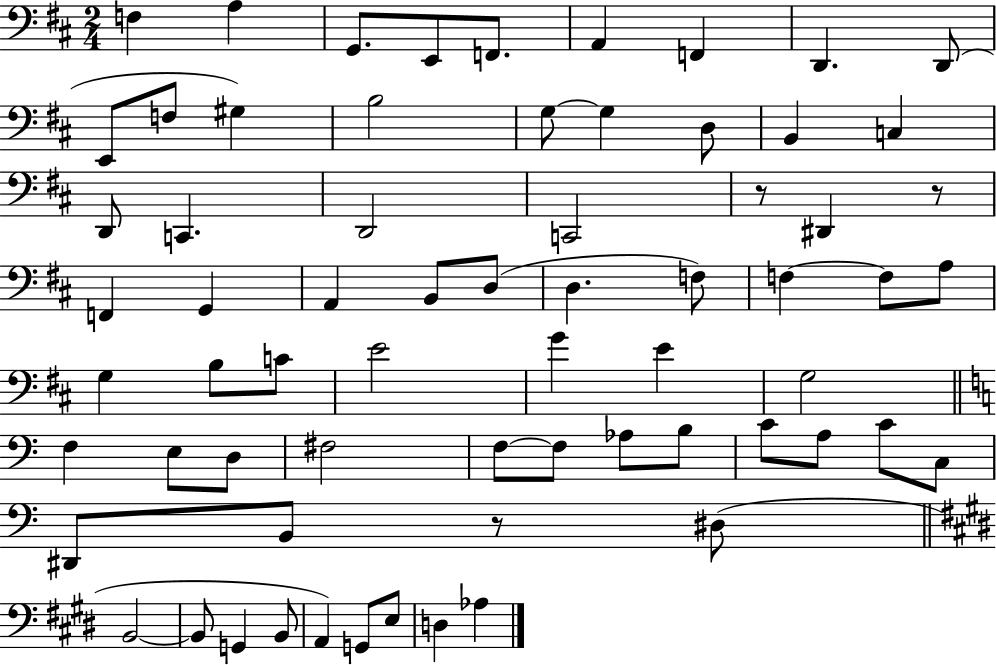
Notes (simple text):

F3/q A3/q G2/e. E2/e F2/e. A2/q F2/q D2/q. D2/e E2/e F3/e G#3/q B3/h G3/e G3/q D3/e B2/q C3/q D2/e C2/q. D2/h C2/h R/e D#2/q R/e F2/q G2/q A2/q B2/e D3/e D3/q. F3/e F3/q F3/e A3/e G3/q B3/e C4/e E4/h G4/q E4/q G3/h F3/q E3/e D3/e F#3/h F3/e F3/e Ab3/e B3/e C4/e A3/e C4/e C3/e D#2/e B2/e R/e D#3/e B2/h B2/e G2/q B2/e A2/q G2/e E3/e D3/q Ab3/q